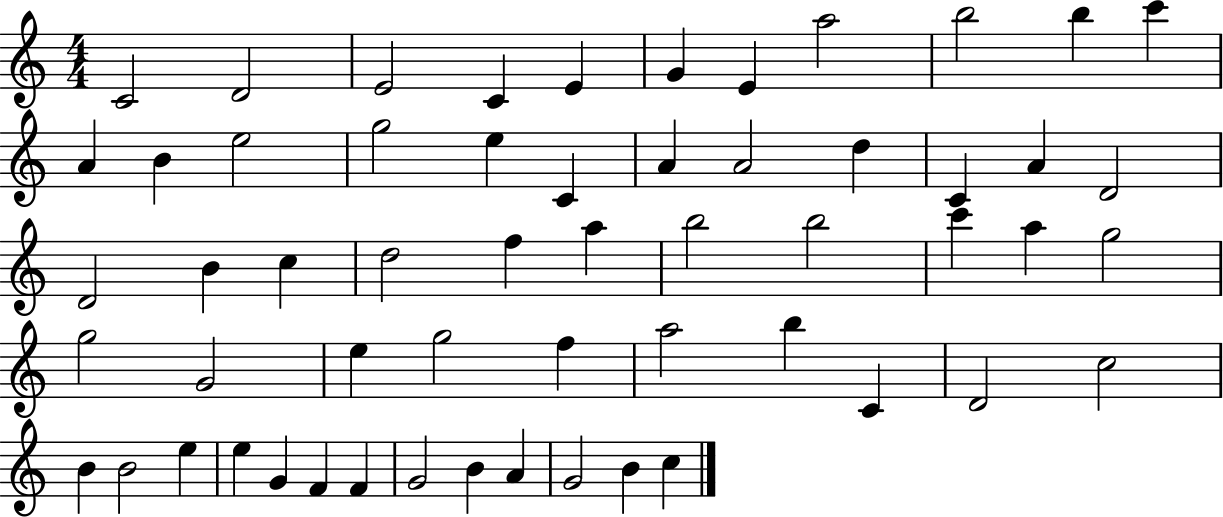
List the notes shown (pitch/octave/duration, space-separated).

C4/h D4/h E4/h C4/q E4/q G4/q E4/q A5/h B5/h B5/q C6/q A4/q B4/q E5/h G5/h E5/q C4/q A4/q A4/h D5/q C4/q A4/q D4/h D4/h B4/q C5/q D5/h F5/q A5/q B5/h B5/h C6/q A5/q G5/h G5/h G4/h E5/q G5/h F5/q A5/h B5/q C4/q D4/h C5/h B4/q B4/h E5/q E5/q G4/q F4/q F4/q G4/h B4/q A4/q G4/h B4/q C5/q